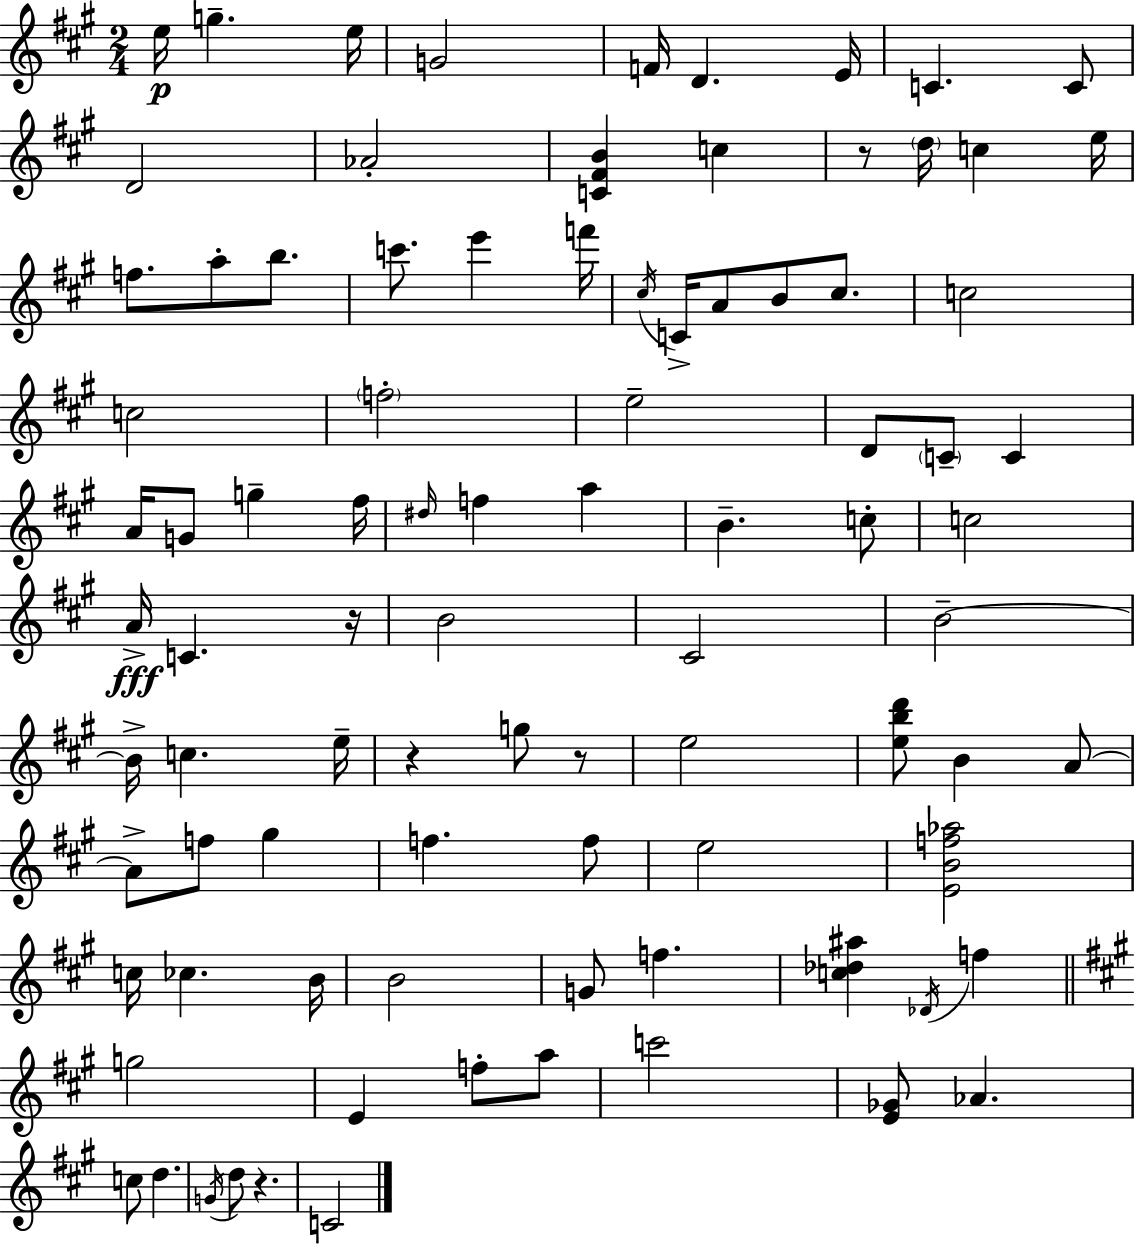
X:1
T:
M:2/4
L:1/8
K:A
!p!e/2 !tenuto!=g3 e/2 | =G4 | =F/2 D3 E/2 | =C3 =C |
D4 | ._A4 | [=CFB]2 =c2 | z d/2 =c2 e/2 |
=f3/2 .a b3/2 | =c'3/2 e'2 =f'/2 | {/c/2} !accent!=C/2 A B ^c3/2 | =c4 |
=c4 | .=f4 | !tenuto!e4 | D !tenuto!=C =C2 |
A/2 =G !tenuto!=g2 f/2 | {^d/2} =f2 a2 | !tenuto!B3 .=c | =c4 |
!fff!!accent!A/2 =C3 z/2 | B4 | C4 | !tenuto!B4- |
!accent!B/2 =c3 !tenuto!e/2 | z2 =g z | e4 | [ebd'] B2 A- |
!accent!A =f g2 | =f3 =f | e4 | [EB=f_a]4 |
=c/2 _c3 B/2 | B4 | =G =f3 | [=c_d^a]2 {/_D/2} =f2 ||
K:A
=g4 | E2 .=f a | =c'4 | [E_G] _A3 |
=c d3 | {/=G/2} d z3 | =C4 |]